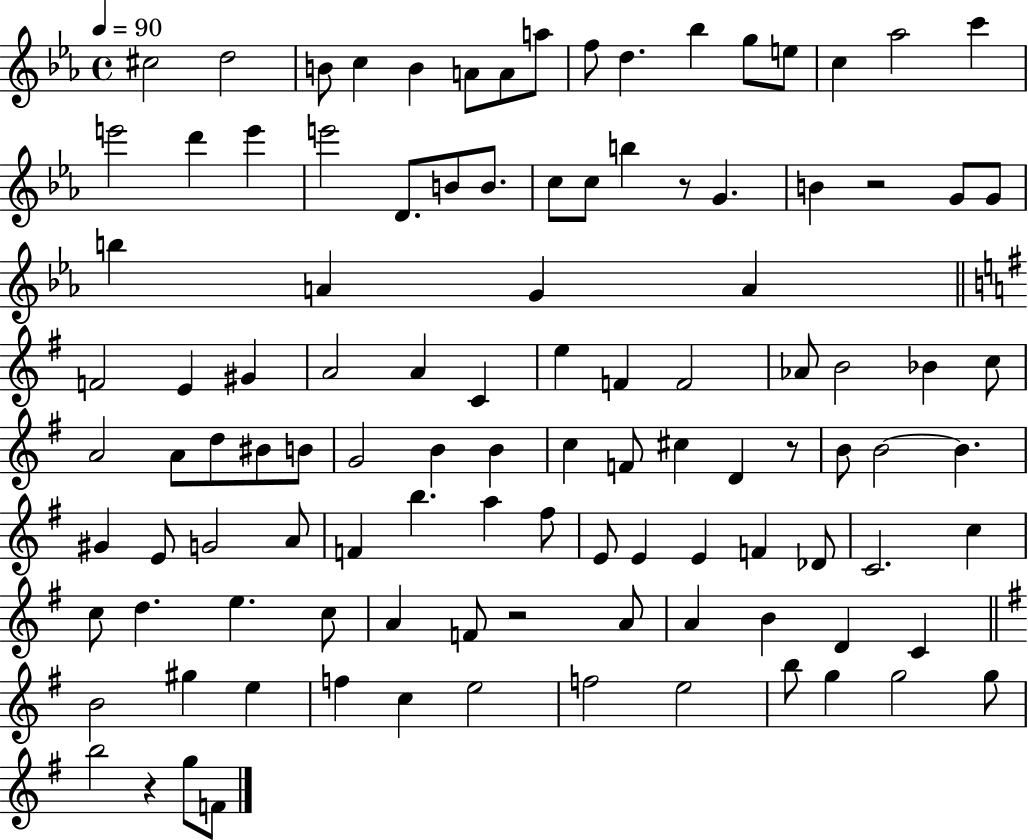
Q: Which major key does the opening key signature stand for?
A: Eb major